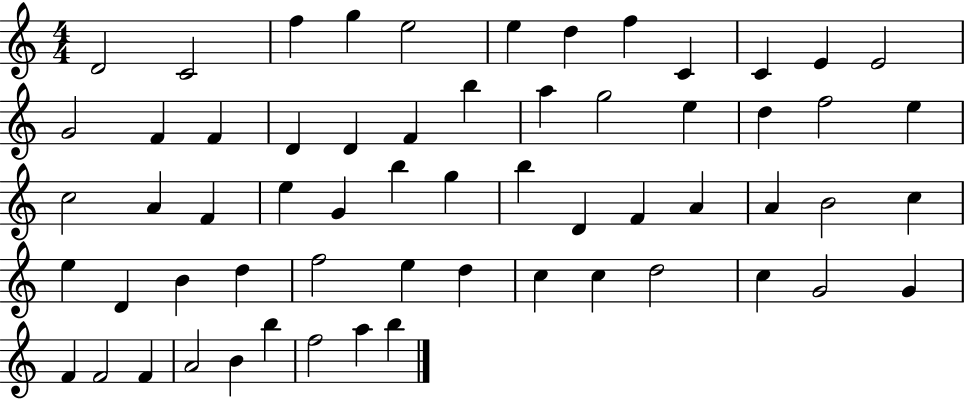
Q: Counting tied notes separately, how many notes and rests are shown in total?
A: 61